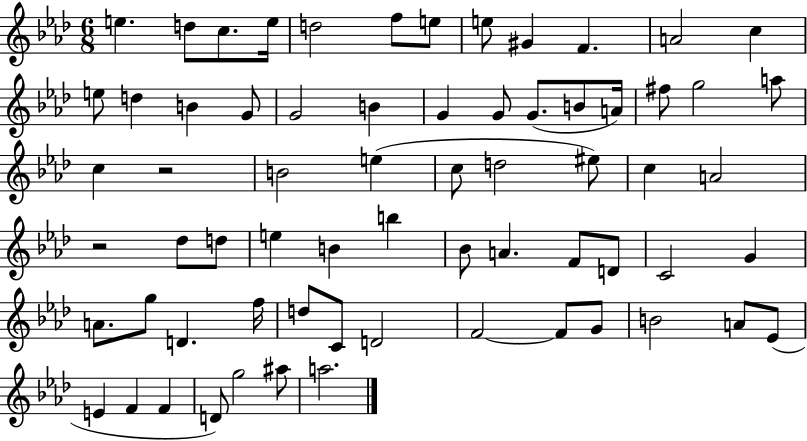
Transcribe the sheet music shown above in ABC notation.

X:1
T:
M:6/8
L:1/8
K:Ab
=e3 =d c3/2 =e/2 | =d4 f =e | =e ^G2 F3 | =A4 c2 |
=e =d2 =B2 G | G4 =B2 | G2 G (G3/2 =B =A/2) | ^f g4 =a |
c2 z4 | =B4 (=e2 | c =d4 ^e) | c2 =A4 |
z4 d =d | =e2 =B2 =b2 | B =A3 F =D | C4 G2 |
=A3/2 g =D3 f/2 | =d C =D4 | F4- F G | =B4 =A (E |
=E2 F2 F2 | =D) g4 ^a | =a6 |]